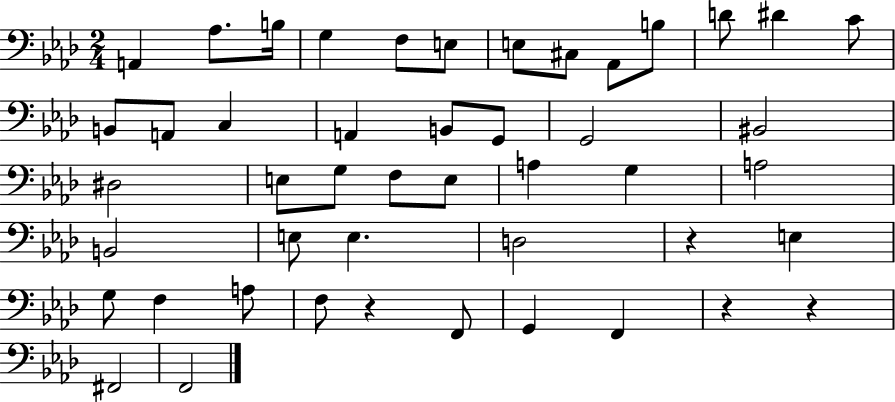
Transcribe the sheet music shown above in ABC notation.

X:1
T:
M:2/4
L:1/8
K:Ab clef=bass
=A,,2 _A,3/2 =B,/2 | G,2 F, =E, | =E, ^C, A,, =B, | =D ^D2 C |
=B,, =A,, C,2 | =A,,2 =B,, G,, | G,,4 | ^B,,4 |
^D,4 | =E, G, F, =E, | =A,2 G,2 | =A,4 |
=B,,4 | =E, =E,3 | =D,4 | z2 =E,2 |
G, F,2 =A, | F, z2 F,, | G,,2 F,,2 | z2 z2 |
^F,,4 | F,,4 |]